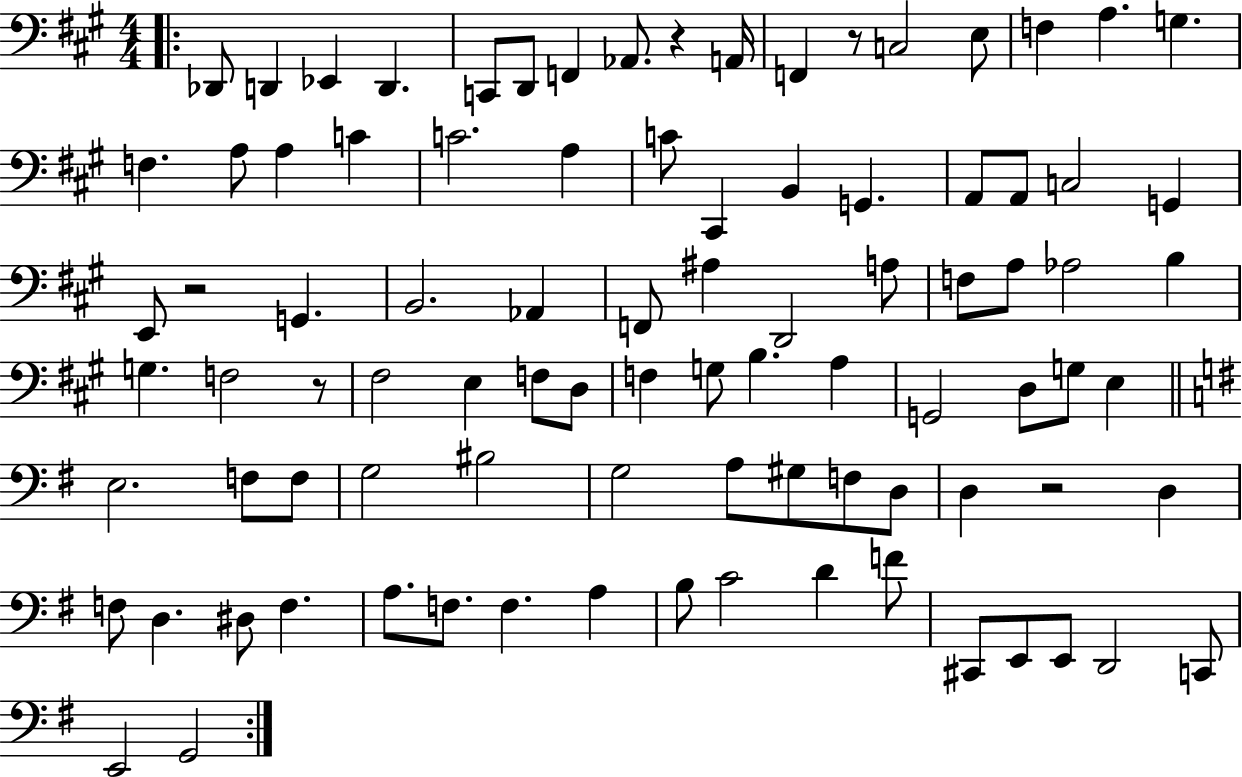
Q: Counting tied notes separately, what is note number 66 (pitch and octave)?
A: D3